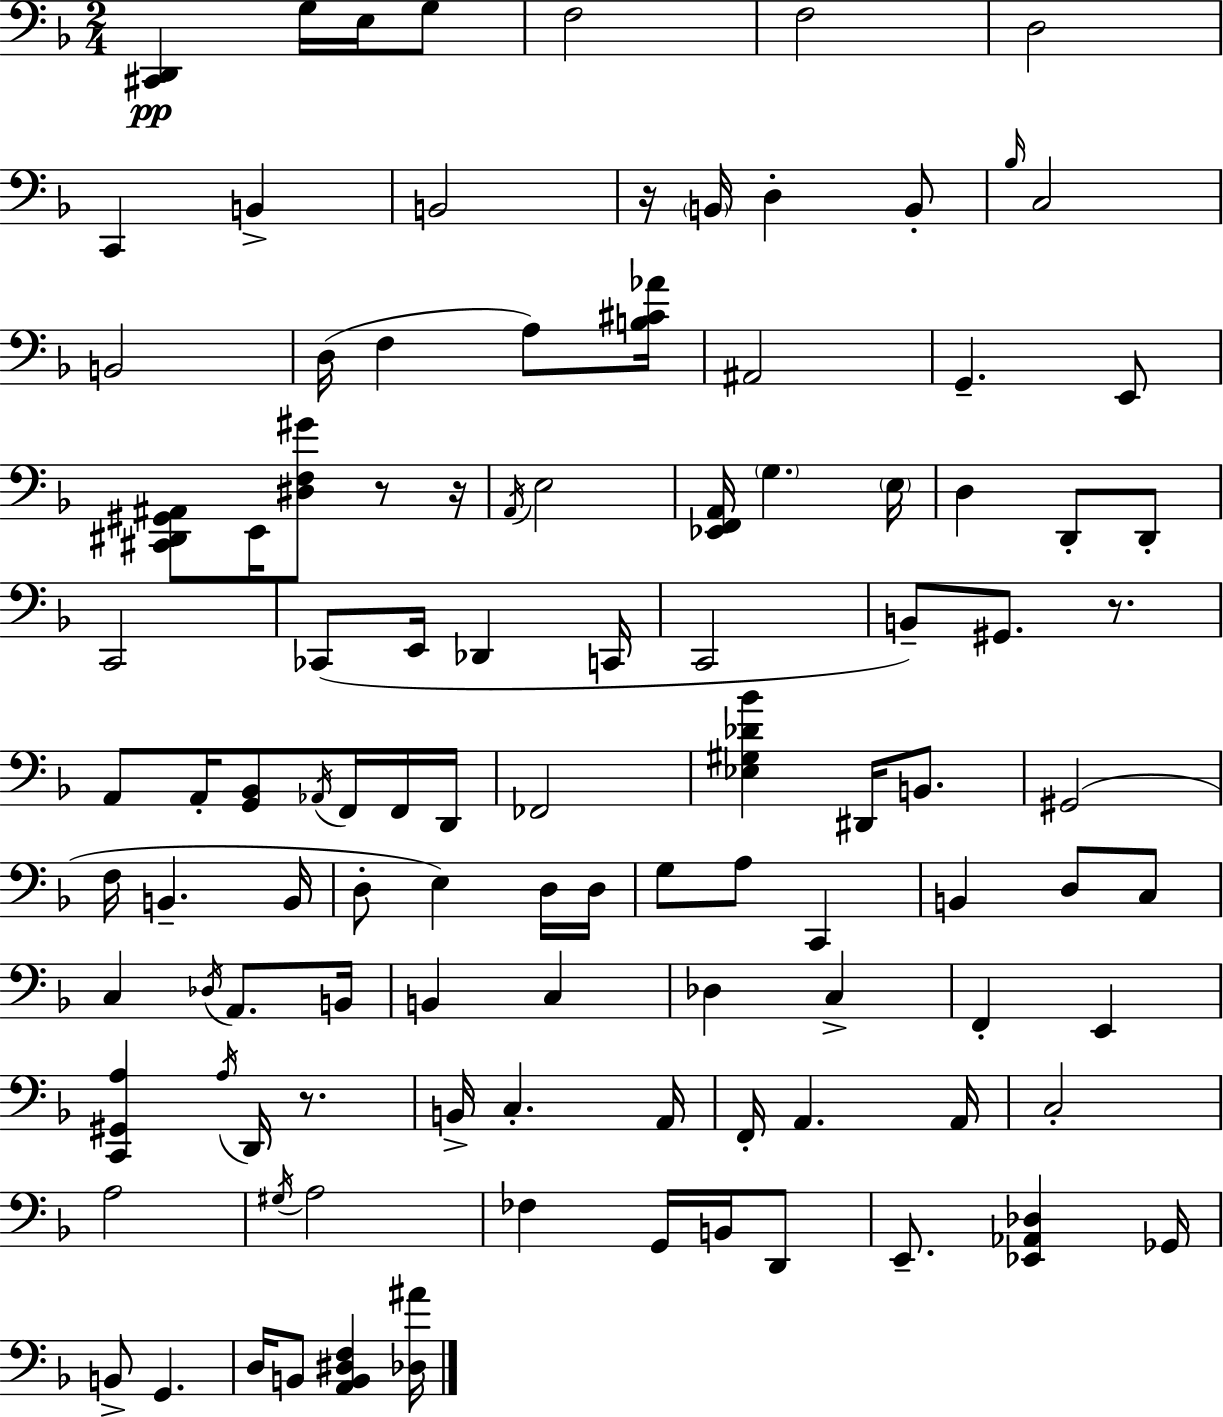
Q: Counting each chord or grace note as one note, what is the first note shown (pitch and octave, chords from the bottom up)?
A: [C#2,D2]